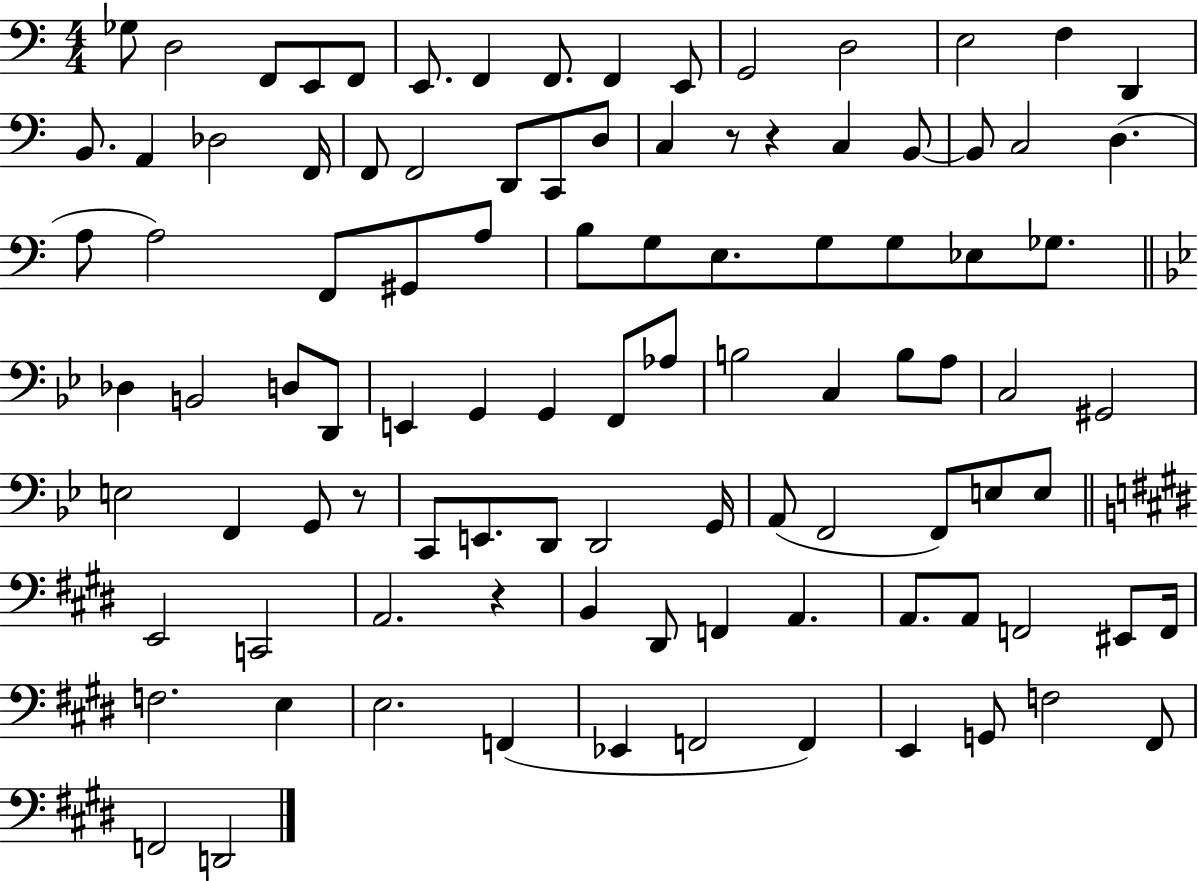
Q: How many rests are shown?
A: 4